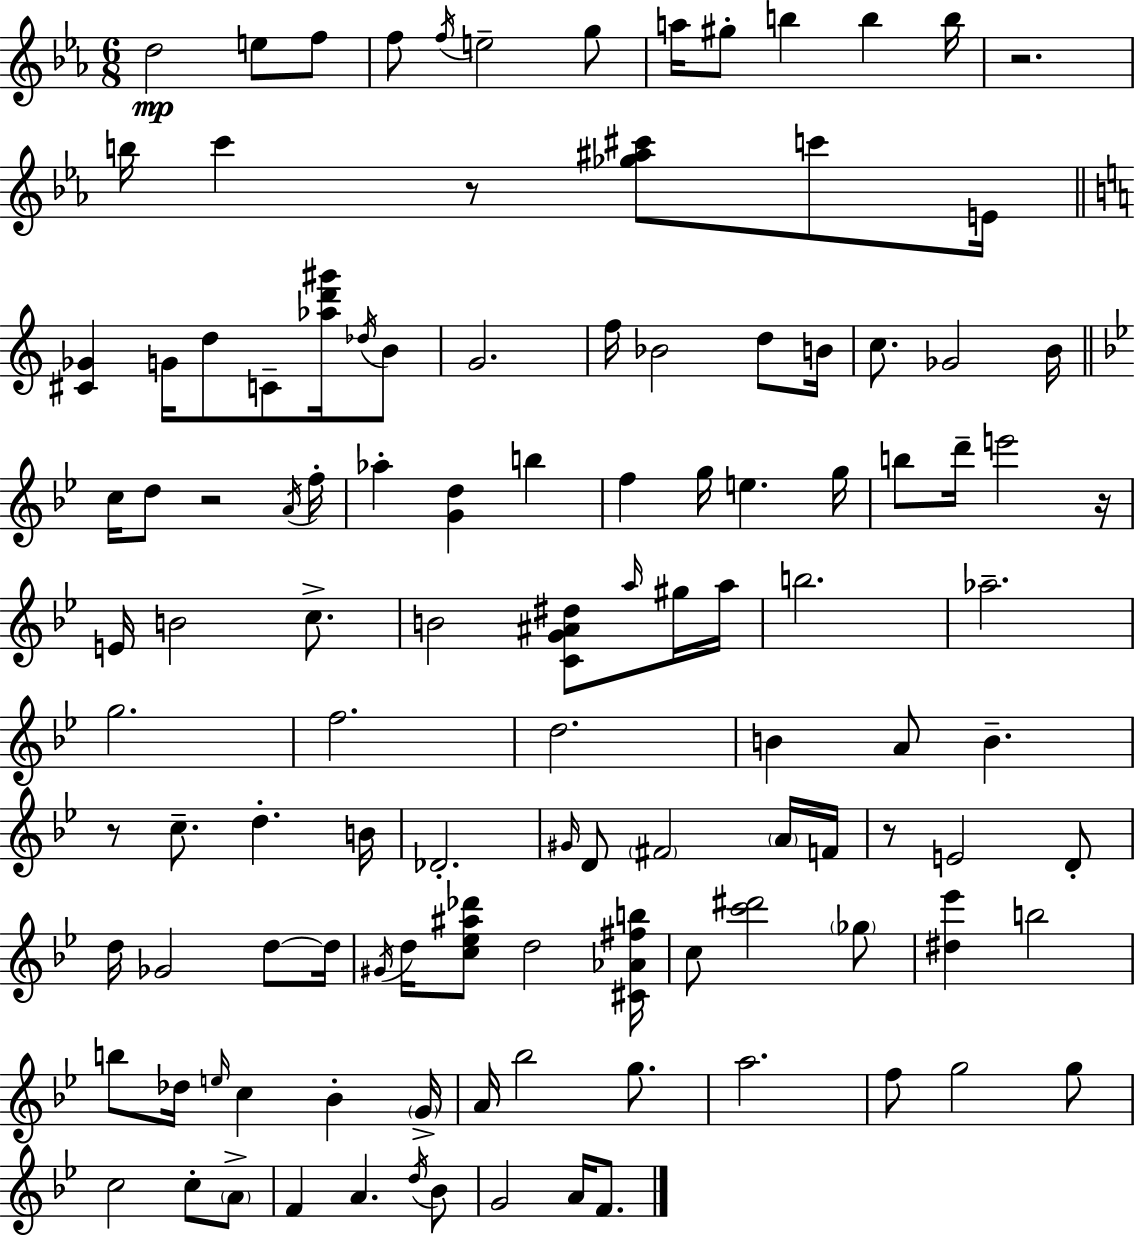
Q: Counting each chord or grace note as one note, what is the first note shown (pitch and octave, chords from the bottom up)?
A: D5